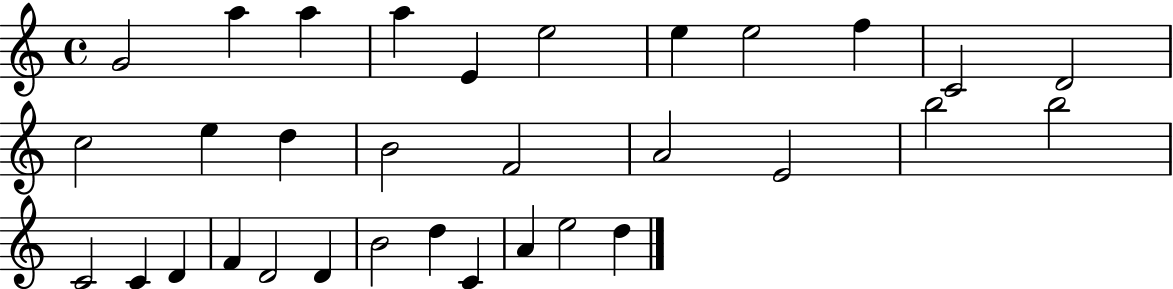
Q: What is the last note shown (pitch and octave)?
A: D5